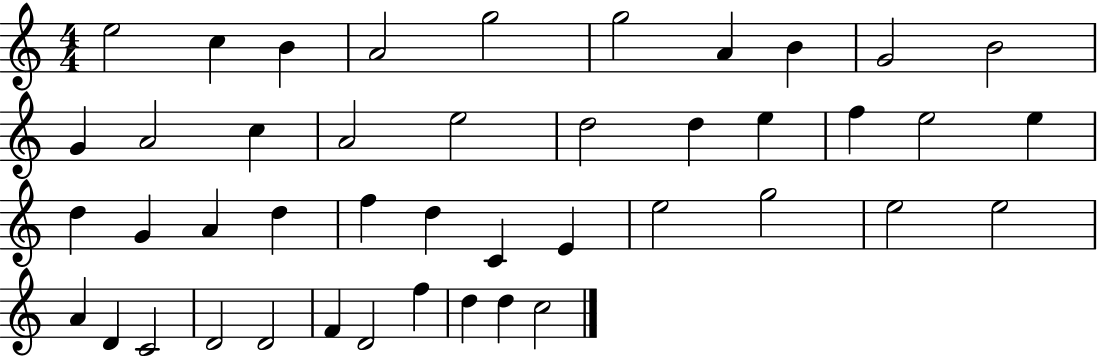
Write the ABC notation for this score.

X:1
T:
M:4/4
L:1/8
K:C
e4 c2 B2 | A4 g4 | g4 A2 B2 | G4 B4 |
G2 A4 c2 | A4 e4 | d4 d2 e2 | f2 e4 e2 |
d2 G2 A2 d2 | f2 d2 C2 E2 | e4 g4 | e4 e4 |
A2 D2 C4 | D4 D4 | F2 D4 f2 | d2 d2 c4 |]